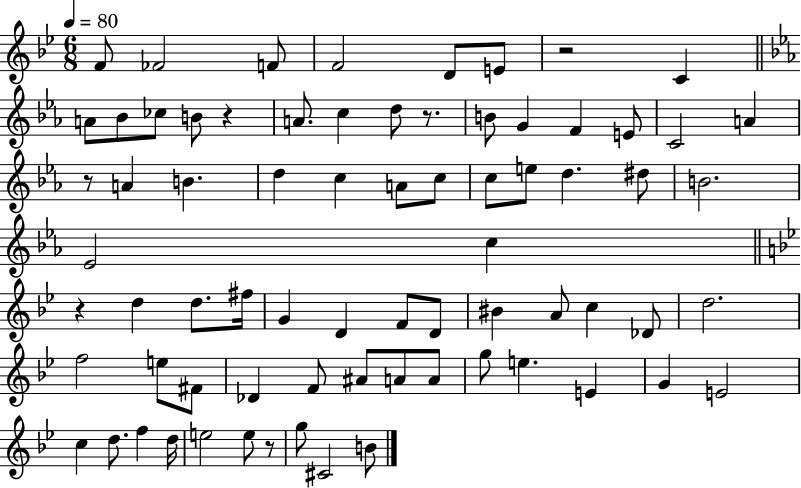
X:1
T:
M:6/8
L:1/8
Q:1/4=80
K:Bb
F _F4 =F | F4 D =E | z4 C2 ||
K:Cm
=A B _c =B z2 | =A3/2 c2 d z3/2 | =B G2 F2 =E | C4 =A2 |
z =A2 =B3 | d2 c2 =A c | c =e d3 ^d | =B6 |
E4 c2 ||
K:Bb
z2 d2 d3/2 ^f/2 | G2 D2 F D | ^B2 A c2 _D | d6 |
f4 =e ^F | _D2 F ^A =A =A | g =e3 =E2 | G2 =E4 |
c2 d3/2 f2 d/2 | =e4 =e z | g ^C4 =B |]